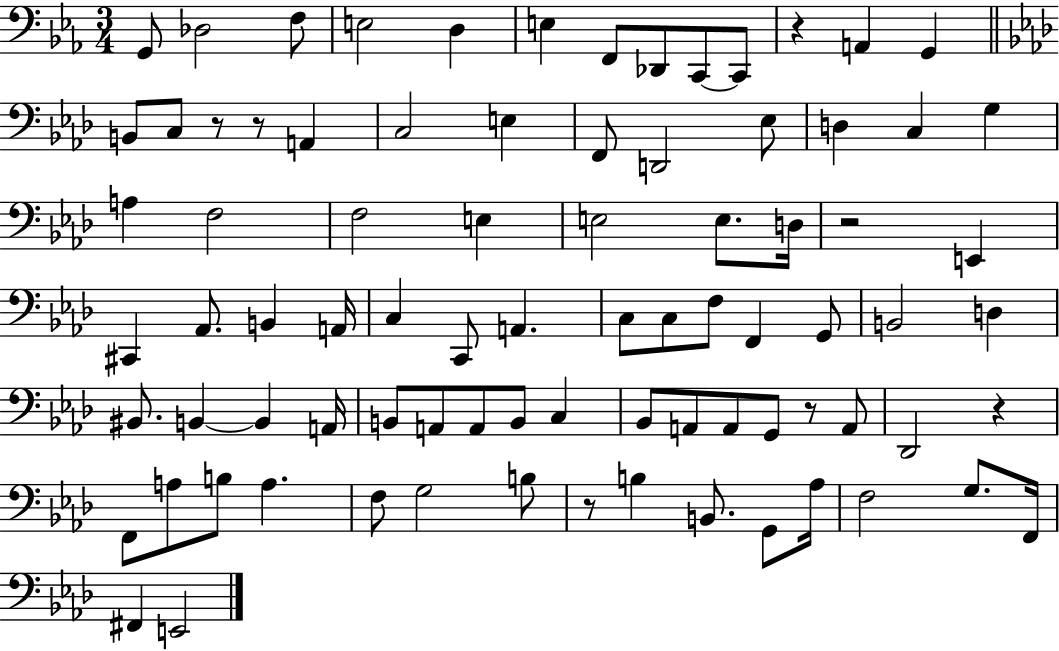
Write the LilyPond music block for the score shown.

{
  \clef bass
  \numericTimeSignature
  \time 3/4
  \key ees \major
  g,8 des2 f8 | e2 d4 | e4 f,8 des,8 c,8~ c,8 | r4 a,4 g,4 | \break \bar "||" \break \key f \minor b,8 c8 r8 r8 a,4 | c2 e4 | f,8 d,2 ees8 | d4 c4 g4 | \break a4 f2 | f2 e4 | e2 e8. d16 | r2 e,4 | \break cis,4 aes,8. b,4 a,16 | c4 c,8 a,4. | c8 c8 f8 f,4 g,8 | b,2 d4 | \break bis,8. b,4~ b,4 a,16 | b,8 a,8 a,8 b,8 c4 | bes,8 a,8 a,8 g,8 r8 a,8 | des,2 r4 | \break f,8 a8 b8 a4. | f8 g2 b8 | r8 b4 b,8. g,8 aes16 | f2 g8. f,16 | \break fis,4 e,2 | \bar "|."
}